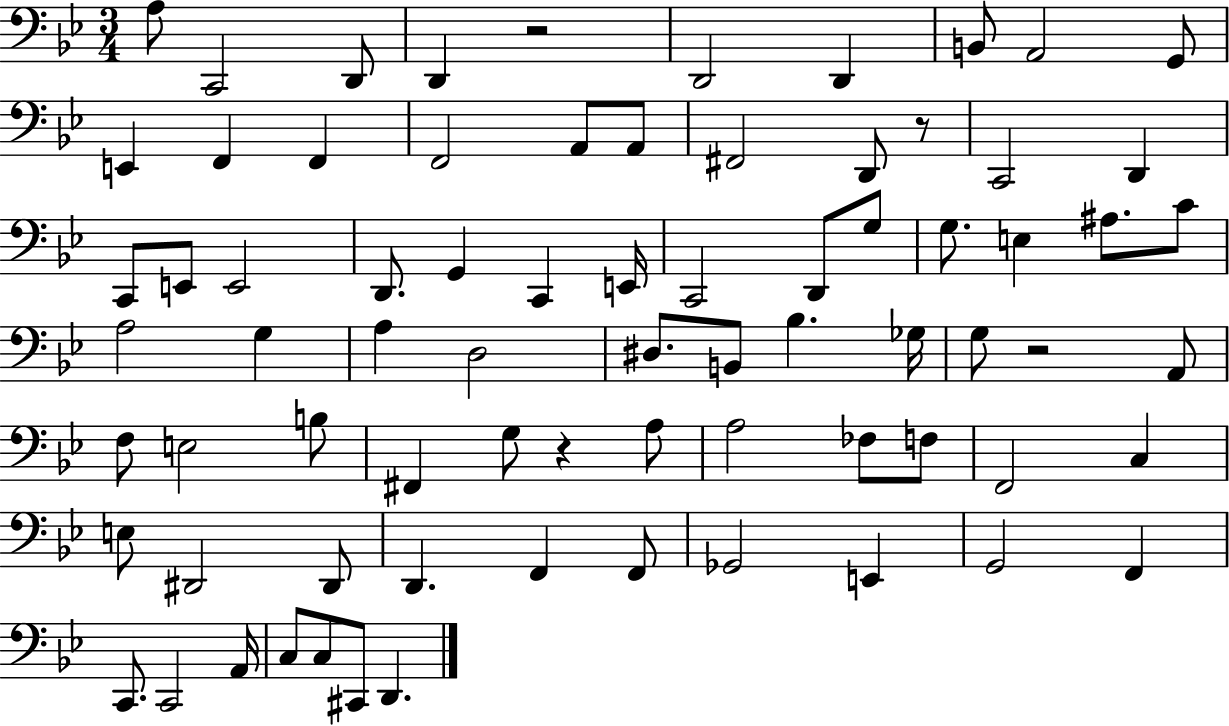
A3/e C2/h D2/e D2/q R/h D2/h D2/q B2/e A2/h G2/e E2/q F2/q F2/q F2/h A2/e A2/e F#2/h D2/e R/e C2/h D2/q C2/e E2/e E2/h D2/e. G2/q C2/q E2/s C2/h D2/e G3/e G3/e. E3/q A#3/e. C4/e A3/h G3/q A3/q D3/h D#3/e. B2/e Bb3/q. Gb3/s G3/e R/h A2/e F3/e E3/h B3/e F#2/q G3/e R/q A3/e A3/h Fb3/e F3/e F2/h C3/q E3/e D#2/h D#2/e D2/q. F2/q F2/e Gb2/h E2/q G2/h F2/q C2/e. C2/h A2/s C3/e C3/e C#2/e D2/q.